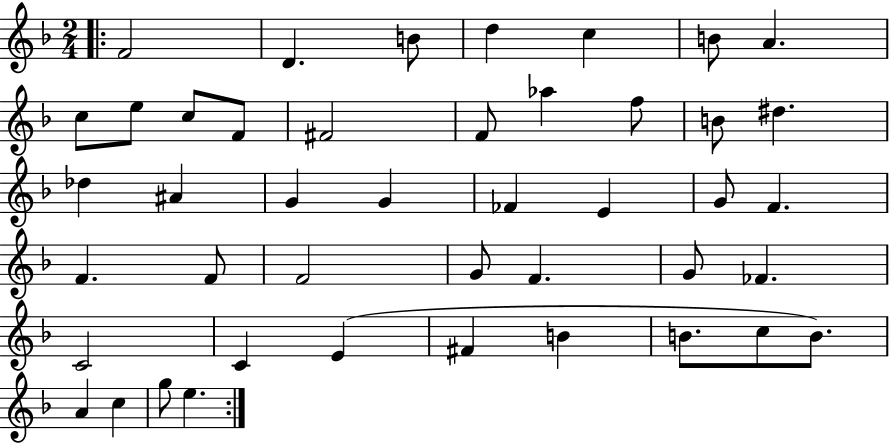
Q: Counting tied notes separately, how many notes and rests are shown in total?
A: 44